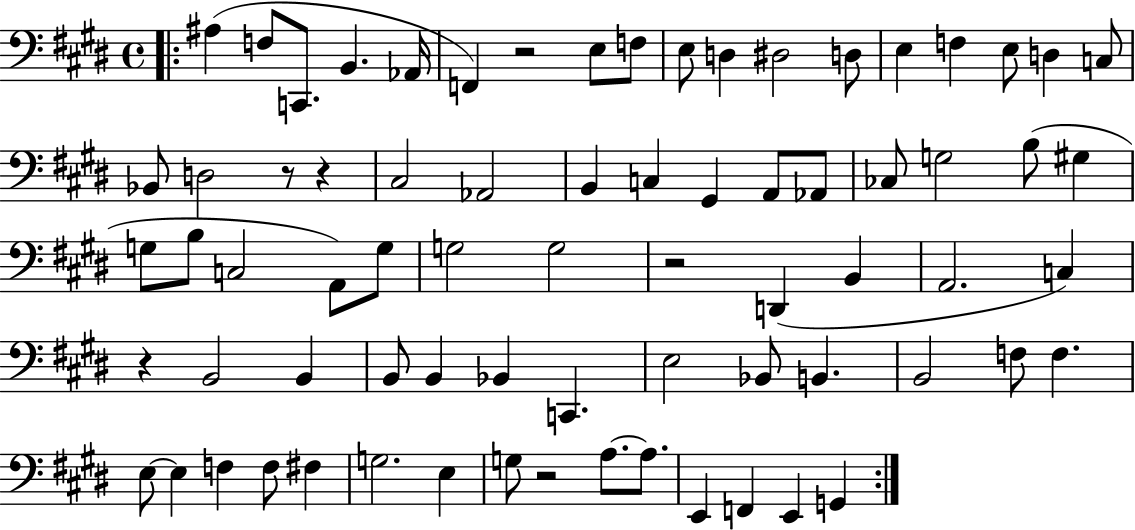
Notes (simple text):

A#3/q F3/e C2/e. B2/q. Ab2/s F2/q R/h E3/e F3/e E3/e D3/q D#3/h D3/e E3/q F3/q E3/e D3/q C3/e Bb2/e D3/h R/e R/q C#3/h Ab2/h B2/q C3/q G#2/q A2/e Ab2/e Cb3/e G3/h B3/e G#3/q G3/e B3/e C3/h A2/e G3/e G3/h G3/h R/h D2/q B2/q A2/h. C3/q R/q B2/h B2/q B2/e B2/q Bb2/q C2/q. E3/h Bb2/e B2/q. B2/h F3/e F3/q. E3/e E3/q F3/q F3/e F#3/q G3/h. E3/q G3/e R/h A3/e. A3/e. E2/q F2/q E2/q G2/q